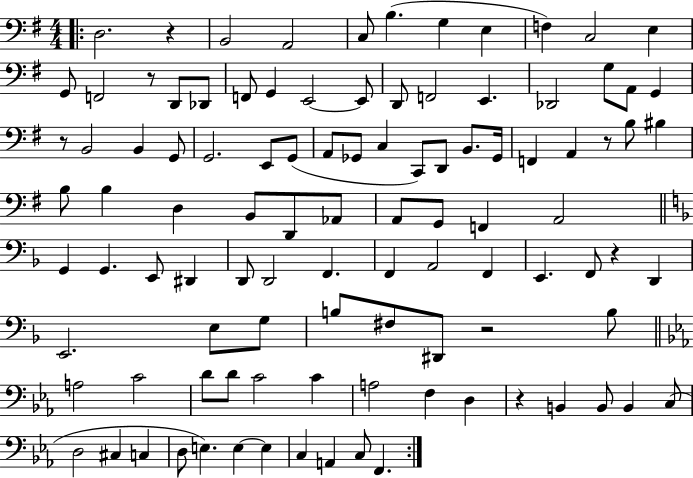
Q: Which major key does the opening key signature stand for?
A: G major